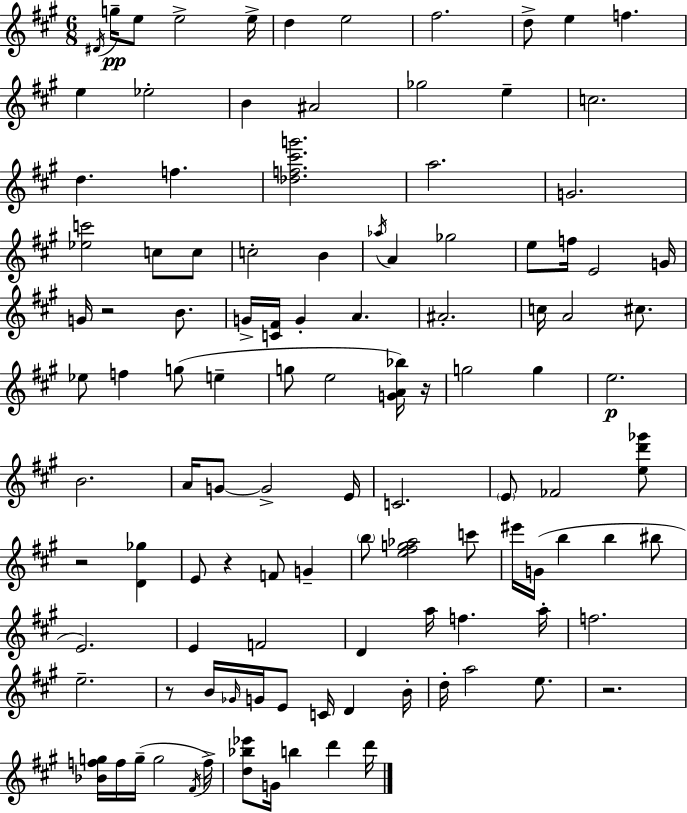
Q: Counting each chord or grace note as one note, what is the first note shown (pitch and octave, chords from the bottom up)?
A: D#4